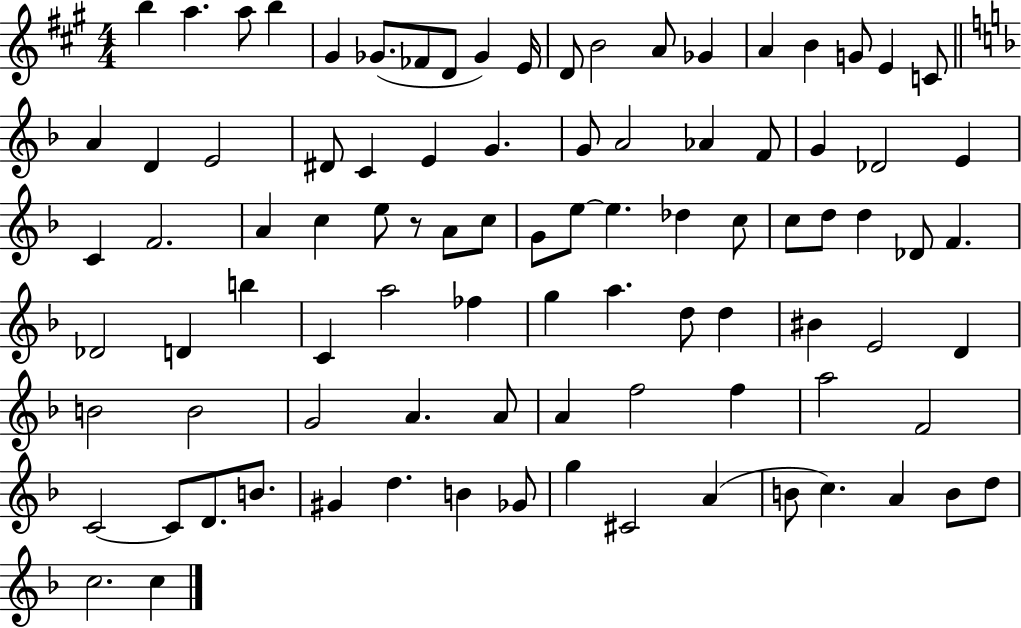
B5/q A5/q. A5/e B5/q G#4/q Gb4/e. Fb4/e D4/e Gb4/q E4/s D4/e B4/h A4/e Gb4/q A4/q B4/q G4/e E4/q C4/e A4/q D4/q E4/h D#4/e C4/q E4/q G4/q. G4/e A4/h Ab4/q F4/e G4/q Db4/h E4/q C4/q F4/h. A4/q C5/q E5/e R/e A4/e C5/e G4/e E5/e E5/q. Db5/q C5/e C5/e D5/e D5/q Db4/e F4/q. Db4/h D4/q B5/q C4/q A5/h Fb5/q G5/q A5/q. D5/e D5/q B#4/q E4/h D4/q B4/h B4/h G4/h A4/q. A4/e A4/q F5/h F5/q A5/h F4/h C4/h C4/e D4/e. B4/e. G#4/q D5/q. B4/q Gb4/e G5/q C#4/h A4/q B4/e C5/q. A4/q B4/e D5/e C5/h. C5/q